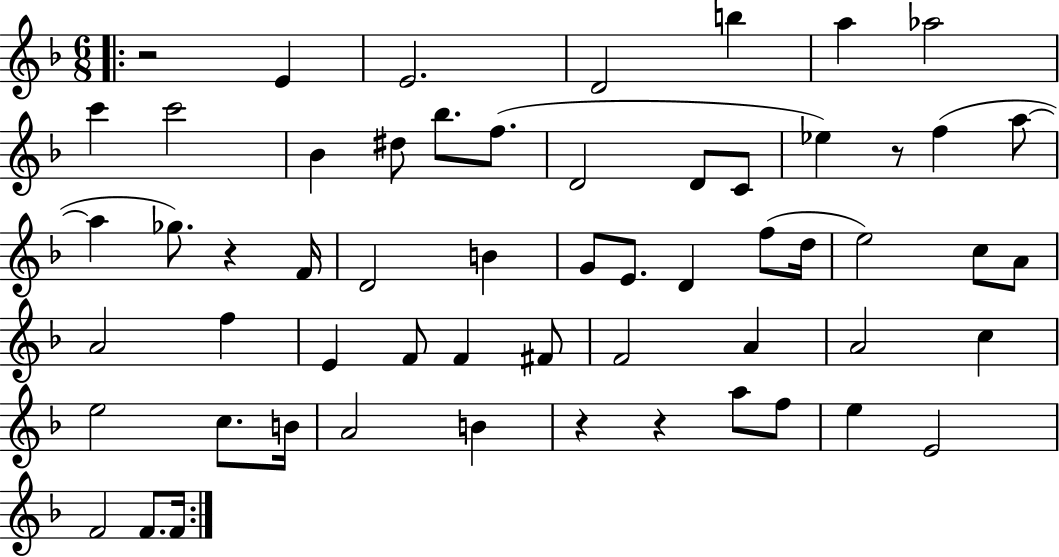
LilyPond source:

{
  \clef treble
  \numericTimeSignature
  \time 6/8
  \key f \major
  \repeat volta 2 { \bar ".|:" r2 e'4 | e'2. | d'2 b''4 | a''4 aes''2 | \break c'''4 c'''2 | bes'4 dis''8 bes''8. f''8.( | d'2 d'8 c'8 | ees''4) r8 f''4( a''8~ | \break a''4 ges''8.) r4 f'16 | d'2 b'4 | g'8 e'8. d'4 f''8( d''16 | e''2) c''8 a'8 | \break a'2 f''4 | e'4 f'8 f'4 fis'8 | f'2 a'4 | a'2 c''4 | \break e''2 c''8. b'16 | a'2 b'4 | r4 r4 a''8 f''8 | e''4 e'2 | \break f'2 f'8. f'16 | }
}